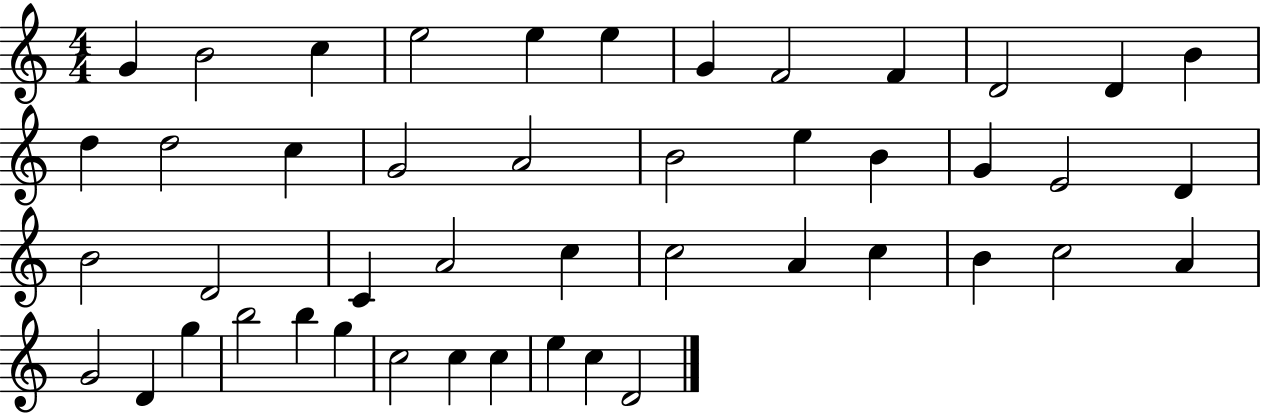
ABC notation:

X:1
T:
M:4/4
L:1/8
K:C
G2 B4 c2 | e4 e2 e2 | G2 F4 F2 | D4 D2 B2 |
d2 d4 c2 | G4 A4 | B4 e2 B2 | G2 E4 D2 |
B4 D4 | C2 A4 c2 | c4 A2 c2 | B2 c4 A2 |
G4 D2 g2 | b4 b2 g2 | c4 c2 c2 | e2 c2 D4 |]